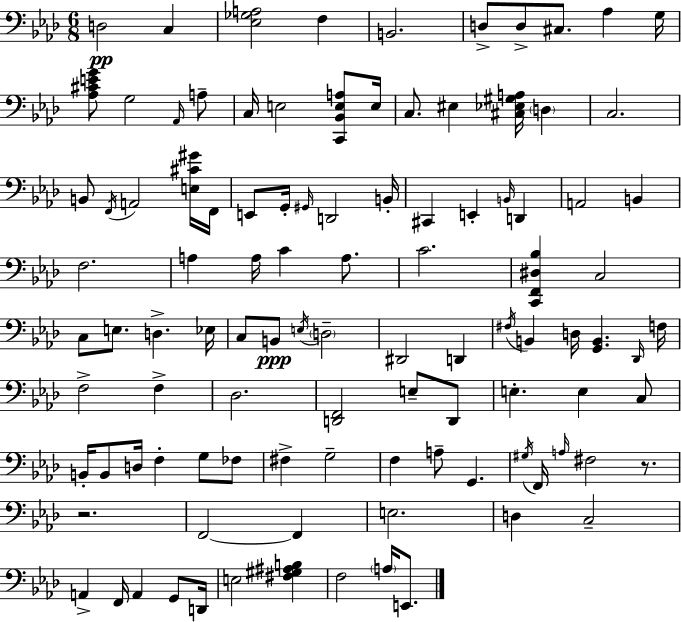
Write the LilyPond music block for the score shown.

{
  \clef bass
  \numericTimeSignature
  \time 6/8
  \key f \minor
  d2\pp c4 | <ees ges a>2 f4 | b,2. | d8-> d8-> cis8. aes4 g16 | \break <aes cis' e' g'>8 g2 \grace { aes,16 } a8-- | c16 e2 <c, bes, e a>8 e16 | c8. eis4 <cis ees gis a>16 \parenthesize d4 | c2. | \break b,8 \acciaccatura { f,16 } a,2 <e cis' gis'>16 f,16 | e,8 g,16-. \grace { gis,16 } d,2 b,16-. | cis,4 e,4-. \grace { b,16 } d,4 | a,2 b,4 | \break f2. | a4 a16 c'4 a8. | c'2. | <c, f, dis bes>4 c2 | \break c8 e8. d4.-> ees16 | c8 b,8\ppp \acciaccatura { e16 } \parenthesize d2-- | dis,2 d,4 | \acciaccatura { fis16 } b,4 d16 <g, b,>4. \grace { des,16 } f16 | \break f2-> f4-> | des2. | <d, f,>2 e8-- d,8 | e4.-. e4 c8 | \break b,16-. b,8 d16 f4-. g8 fes8 | fis4-> g2-- | f4 a8-- g,4. | \acciaccatura { gis16 } f,16 \grace { a16 } fis2 r8. | \break r2. | f,2~ f,4 | e2. | d4 c2-- | \break a,4-> f,16 a,4 g,8 d,16 | e2 <fis gis ais b>4 | f2 \parenthesize a16 e,8. | \bar "|."
}